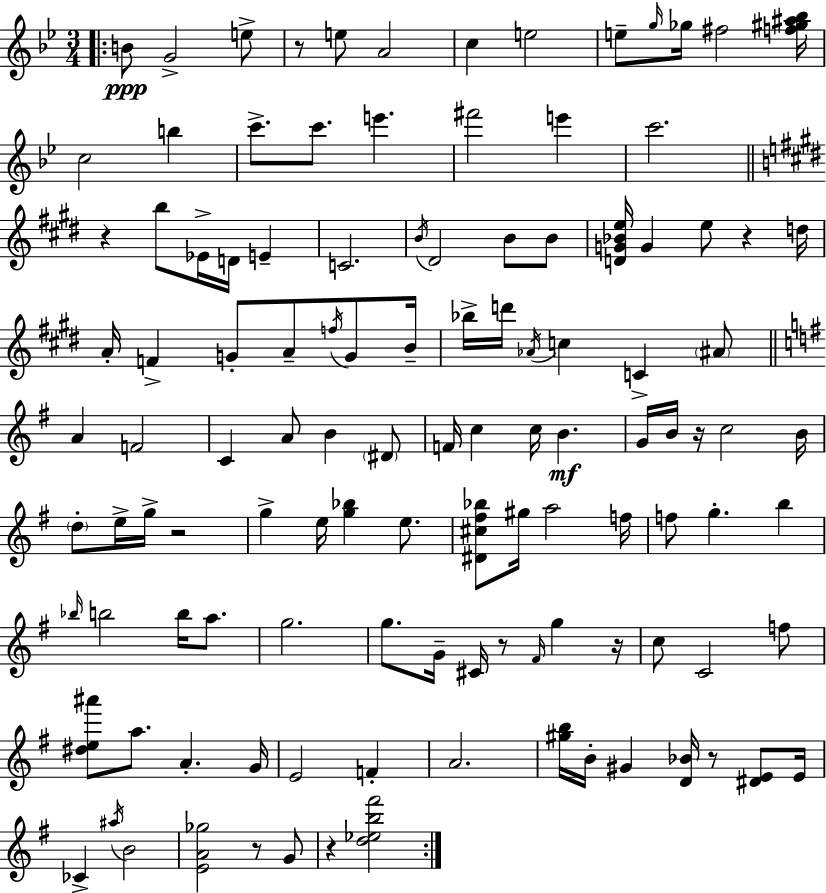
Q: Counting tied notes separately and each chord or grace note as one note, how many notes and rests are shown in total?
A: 116